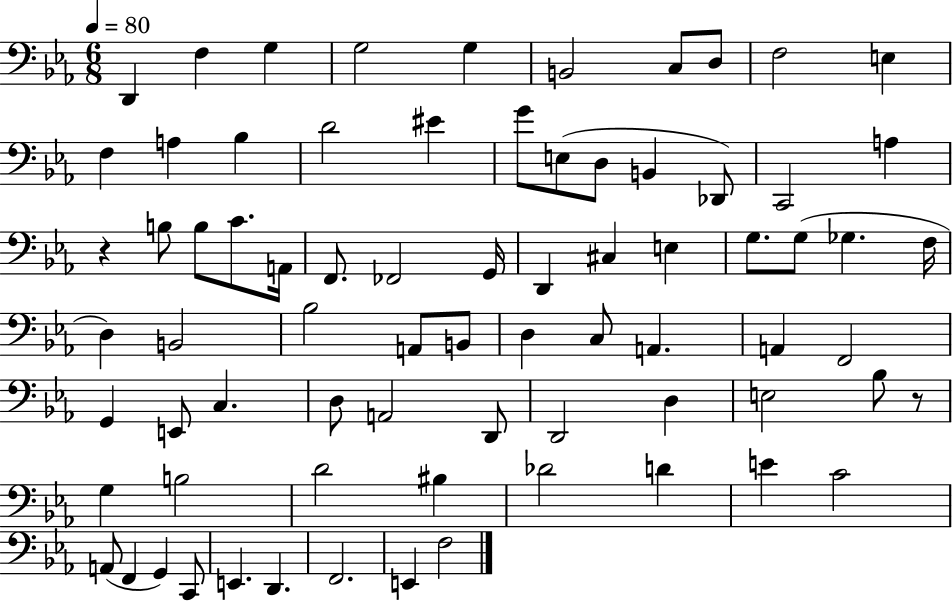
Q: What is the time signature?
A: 6/8